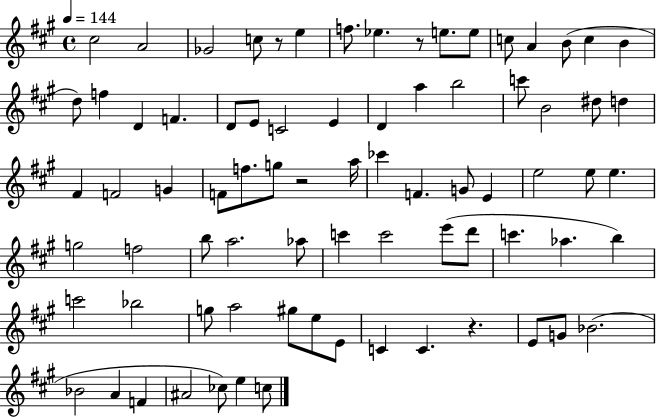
{
  \clef treble
  \time 4/4
  \defaultTimeSignature
  \key a \major
  \tempo 4 = 144
  cis''2 a'2 | ges'2 c''8 r8 e''4 | f''8. ees''4. r8 e''8. e''8 | c''8 a'4 b'8( c''4 b'4 | \break d''8) f''4 d'4 f'4. | d'8 e'8 c'2 e'4 | d'4 a''4 b''2 | c'''8 b'2 dis''8 d''4 | \break fis'4 f'2 g'4 | f'8 f''8. g''8 r2 a''16 | ces'''4 f'4. g'8 e'4 | e''2 e''8 e''4. | \break g''2 f''2 | b''8 a''2. aes''8 | c'''4 c'''2 e'''8( d'''8 | c'''4. aes''4. b''4) | \break c'''2 bes''2 | g''8 a''2 gis''8 e''8 e'8 | c'4 c'4. r4. | e'8 g'8 bes'2.( | \break bes'2 a'4 f'4 | ais'2 ces''8) e''4 c''8 | \bar "|."
}